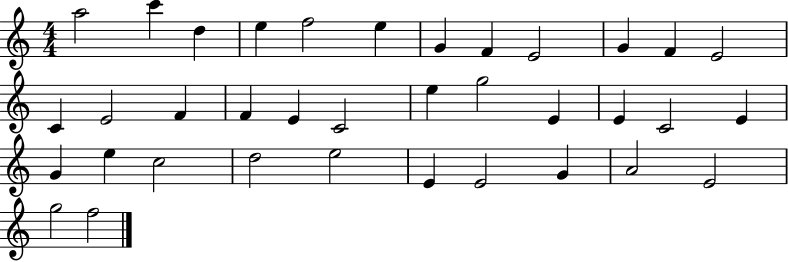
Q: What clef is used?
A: treble